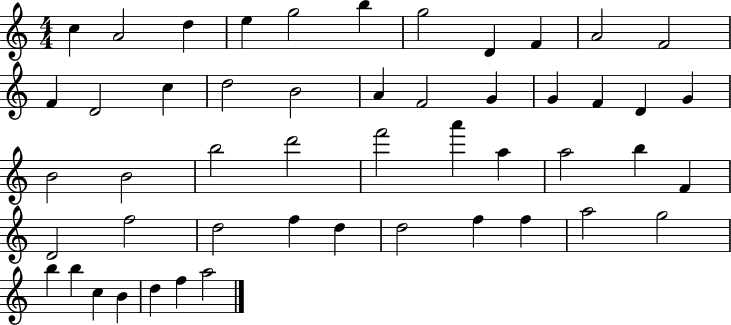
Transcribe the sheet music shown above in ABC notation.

X:1
T:
M:4/4
L:1/8
K:C
c2 A4 d2 | e2 g4 b2 | g4 D2 F2 | A4 F4 |
F2 D4 c2 | d4 B4 | A2 F4 G2 | G2 F2 D2 G2 |
B4 B4 | b4 d'4 | f'4 a'2 a2 | a4 b2 F2 |
D4 f4 | d4 f2 d2 | d4 f2 f2 | a4 g4 |
b2 b2 c2 B2 | d2 f2 a4 |]